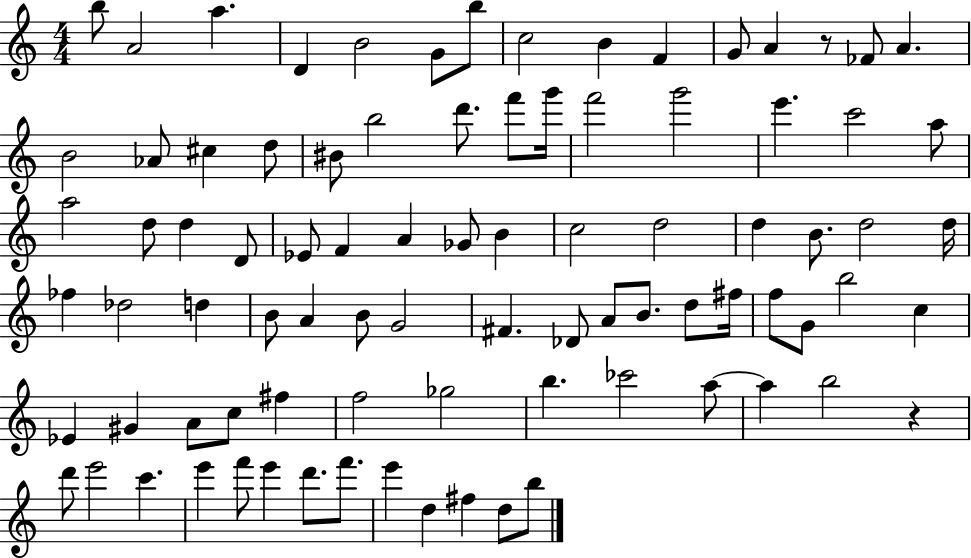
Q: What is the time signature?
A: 4/4